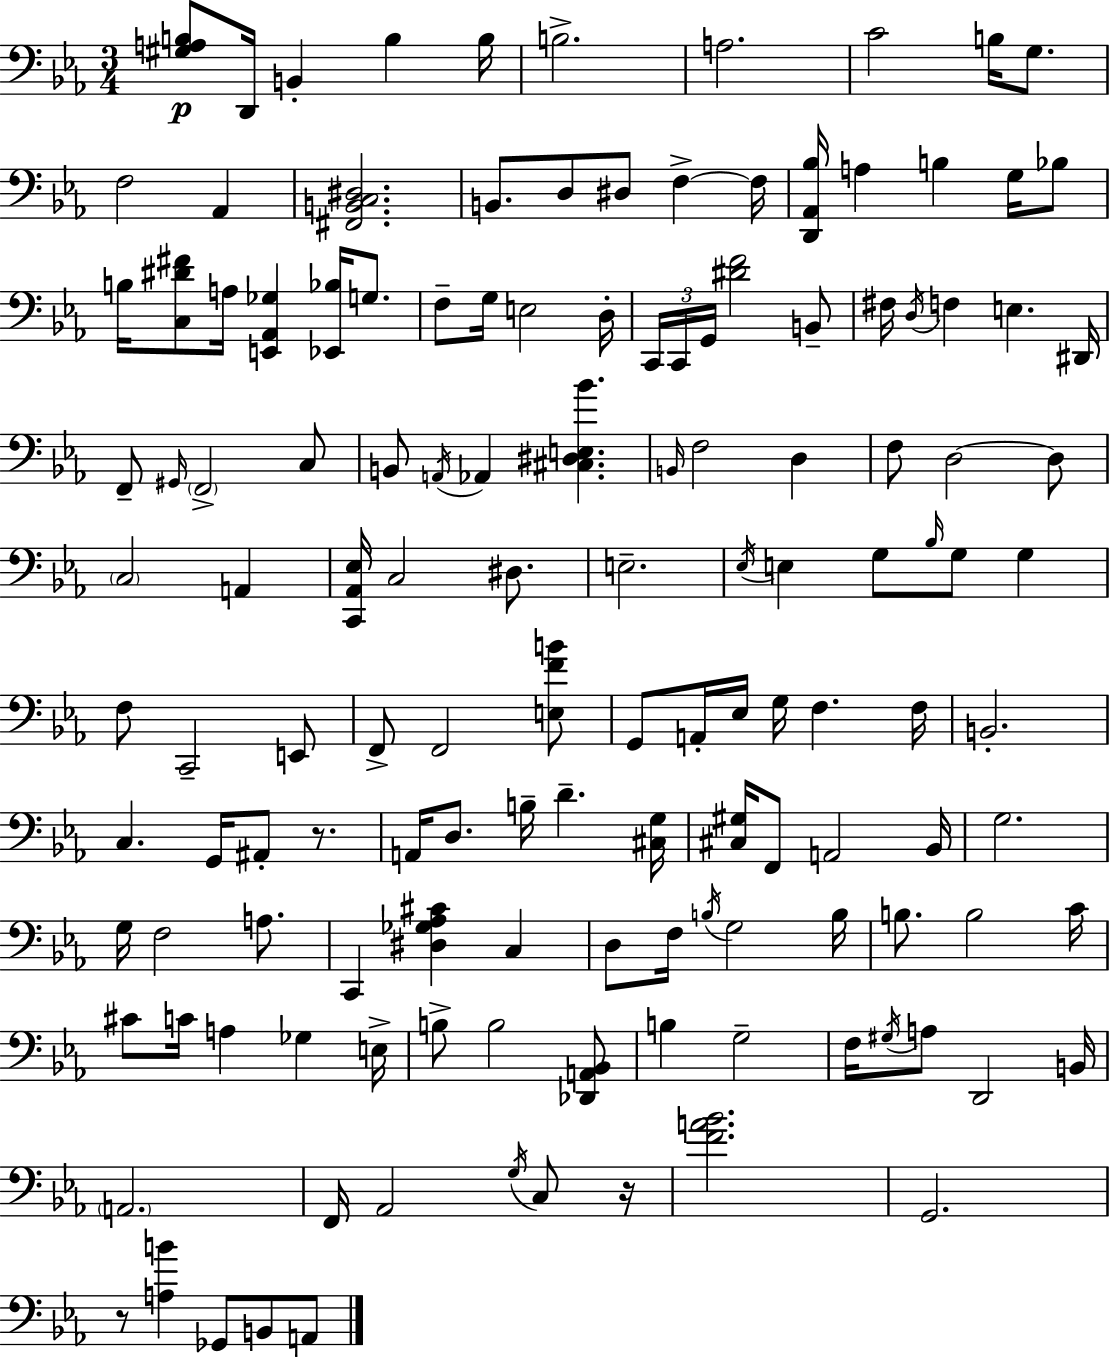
[G#3,A3,B3]/e D2/s B2/q B3/q B3/s B3/h. A3/h. C4/h B3/s G3/e. F3/h Ab2/q [F#2,B2,C3,D#3]/h. B2/e. D3/e D#3/e F3/q F3/s [D2,Ab2,Bb3]/s A3/q B3/q G3/s Bb3/e B3/s [C3,D#4,F#4]/e A3/s [E2,Ab2,Gb3]/q [Eb2,Bb3]/s G3/e. F3/e G3/s E3/h D3/s 3(C2/s C2/s G2/s) [D#4,F4]/h B2/e F#3/s {D3/s} F3/q E3/q. D#2/s F2/e {G#2/s} F2/h C3/e B2/e {A2/s} Ab2/q [C#3,D#3,E3,Bb4]/q. {B2/s} F3/h D3/q F3/e D3/h D3/e C3/h A2/q [C2,Ab2,Eb3]/s C3/h D#3/e. E3/h. {Eb3/s} E3/q G3/e {Bb3/s} G3/e G3/q F3/e C2/h E2/e F2/e F2/h [E3,F4,B4]/e G2/e A2/s Eb3/s G3/s F3/q. F3/s B2/h. C3/q. G2/s A#2/e R/e. A2/s D3/e. B3/s D4/q. [C#3,G3]/s [C#3,G#3]/s F2/e A2/h Bb2/s G3/h. G3/s F3/h A3/e. C2/q [D#3,Gb3,Ab3,C#4]/q C3/q D3/e F3/s {B3/s} G3/h B3/s B3/e. B3/h C4/s C#4/e C4/s A3/q Gb3/q E3/s B3/e B3/h [Db2,A2,Bb2]/e B3/q G3/h F3/s {G#3/s} A3/e D2/h B2/s A2/h. F2/s Ab2/h {G3/s} C3/e R/s [F4,A4,Bb4]/h. G2/h. R/e [A3,B4]/q Gb2/e B2/e A2/e